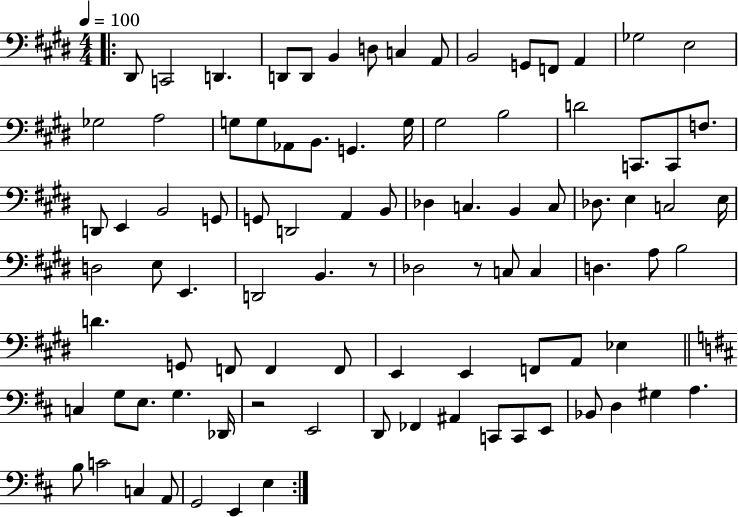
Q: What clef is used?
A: bass